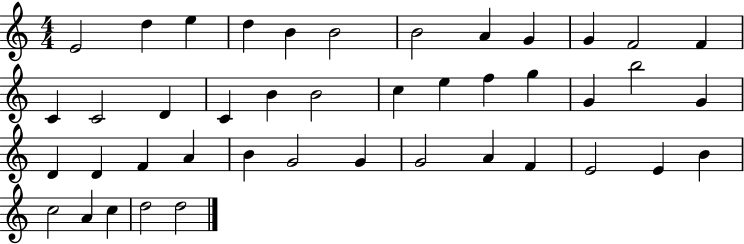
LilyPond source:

{
  \clef treble
  \numericTimeSignature
  \time 4/4
  \key c \major
  e'2 d''4 e''4 | d''4 b'4 b'2 | b'2 a'4 g'4 | g'4 f'2 f'4 | \break c'4 c'2 d'4 | c'4 b'4 b'2 | c''4 e''4 f''4 g''4 | g'4 b''2 g'4 | \break d'4 d'4 f'4 a'4 | b'4 g'2 g'4 | g'2 a'4 f'4 | e'2 e'4 b'4 | \break c''2 a'4 c''4 | d''2 d''2 | \bar "|."
}